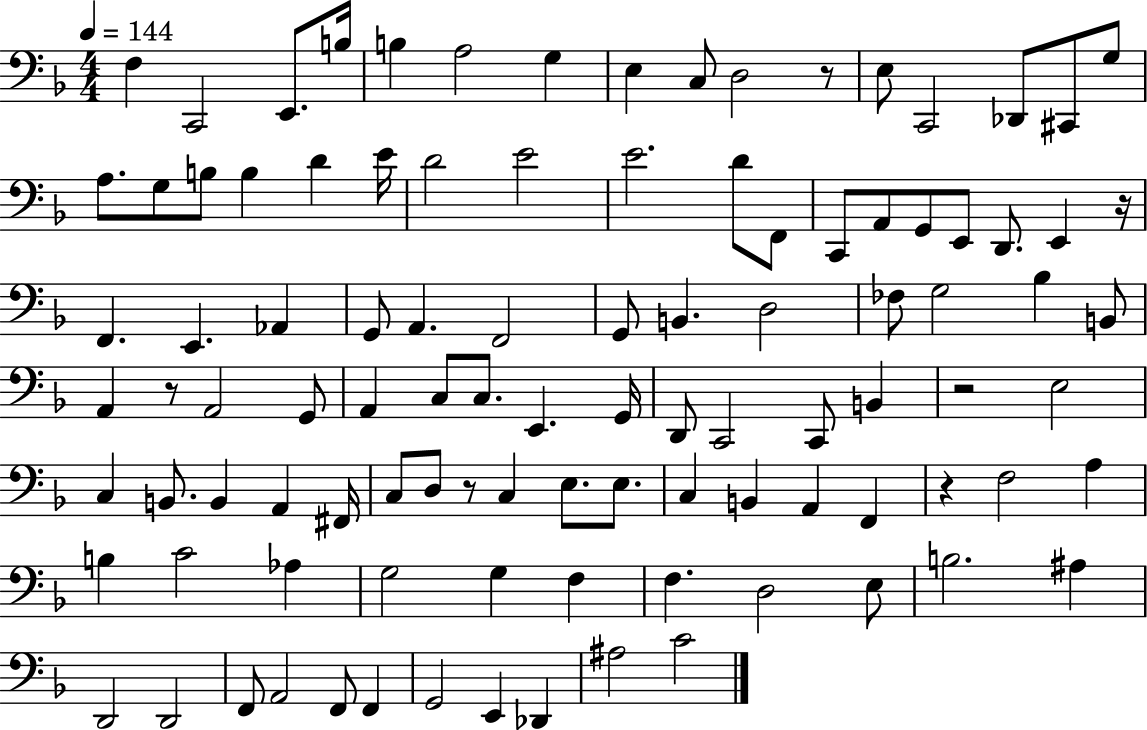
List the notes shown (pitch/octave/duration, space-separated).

F3/q C2/h E2/e. B3/s B3/q A3/h G3/q E3/q C3/e D3/h R/e E3/e C2/h Db2/e C#2/e G3/e A3/e. G3/e B3/e B3/q D4/q E4/s D4/h E4/h E4/h. D4/e F2/e C2/e A2/e G2/e E2/e D2/e. E2/q R/s F2/q. E2/q. Ab2/q G2/e A2/q. F2/h G2/e B2/q. D3/h Fb3/e G3/h Bb3/q B2/e A2/q R/e A2/h G2/e A2/q C3/e C3/e. E2/q. G2/s D2/e C2/h C2/e B2/q R/h E3/h C3/q B2/e. B2/q A2/q F#2/s C3/e D3/e R/e C3/q E3/e. E3/e. C3/q B2/q A2/q F2/q R/q F3/h A3/q B3/q C4/h Ab3/q G3/h G3/q F3/q F3/q. D3/h E3/e B3/h. A#3/q D2/h D2/h F2/e A2/h F2/e F2/q G2/h E2/q Db2/q A#3/h C4/h